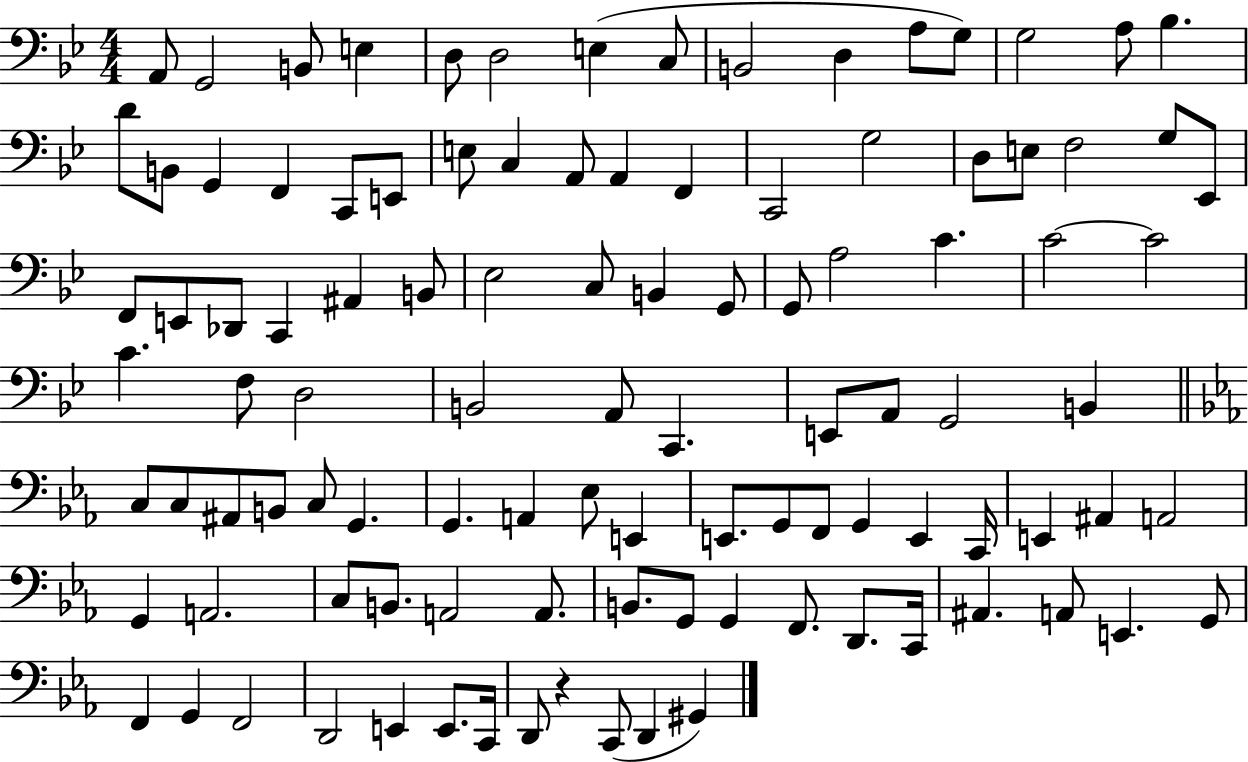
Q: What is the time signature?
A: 4/4